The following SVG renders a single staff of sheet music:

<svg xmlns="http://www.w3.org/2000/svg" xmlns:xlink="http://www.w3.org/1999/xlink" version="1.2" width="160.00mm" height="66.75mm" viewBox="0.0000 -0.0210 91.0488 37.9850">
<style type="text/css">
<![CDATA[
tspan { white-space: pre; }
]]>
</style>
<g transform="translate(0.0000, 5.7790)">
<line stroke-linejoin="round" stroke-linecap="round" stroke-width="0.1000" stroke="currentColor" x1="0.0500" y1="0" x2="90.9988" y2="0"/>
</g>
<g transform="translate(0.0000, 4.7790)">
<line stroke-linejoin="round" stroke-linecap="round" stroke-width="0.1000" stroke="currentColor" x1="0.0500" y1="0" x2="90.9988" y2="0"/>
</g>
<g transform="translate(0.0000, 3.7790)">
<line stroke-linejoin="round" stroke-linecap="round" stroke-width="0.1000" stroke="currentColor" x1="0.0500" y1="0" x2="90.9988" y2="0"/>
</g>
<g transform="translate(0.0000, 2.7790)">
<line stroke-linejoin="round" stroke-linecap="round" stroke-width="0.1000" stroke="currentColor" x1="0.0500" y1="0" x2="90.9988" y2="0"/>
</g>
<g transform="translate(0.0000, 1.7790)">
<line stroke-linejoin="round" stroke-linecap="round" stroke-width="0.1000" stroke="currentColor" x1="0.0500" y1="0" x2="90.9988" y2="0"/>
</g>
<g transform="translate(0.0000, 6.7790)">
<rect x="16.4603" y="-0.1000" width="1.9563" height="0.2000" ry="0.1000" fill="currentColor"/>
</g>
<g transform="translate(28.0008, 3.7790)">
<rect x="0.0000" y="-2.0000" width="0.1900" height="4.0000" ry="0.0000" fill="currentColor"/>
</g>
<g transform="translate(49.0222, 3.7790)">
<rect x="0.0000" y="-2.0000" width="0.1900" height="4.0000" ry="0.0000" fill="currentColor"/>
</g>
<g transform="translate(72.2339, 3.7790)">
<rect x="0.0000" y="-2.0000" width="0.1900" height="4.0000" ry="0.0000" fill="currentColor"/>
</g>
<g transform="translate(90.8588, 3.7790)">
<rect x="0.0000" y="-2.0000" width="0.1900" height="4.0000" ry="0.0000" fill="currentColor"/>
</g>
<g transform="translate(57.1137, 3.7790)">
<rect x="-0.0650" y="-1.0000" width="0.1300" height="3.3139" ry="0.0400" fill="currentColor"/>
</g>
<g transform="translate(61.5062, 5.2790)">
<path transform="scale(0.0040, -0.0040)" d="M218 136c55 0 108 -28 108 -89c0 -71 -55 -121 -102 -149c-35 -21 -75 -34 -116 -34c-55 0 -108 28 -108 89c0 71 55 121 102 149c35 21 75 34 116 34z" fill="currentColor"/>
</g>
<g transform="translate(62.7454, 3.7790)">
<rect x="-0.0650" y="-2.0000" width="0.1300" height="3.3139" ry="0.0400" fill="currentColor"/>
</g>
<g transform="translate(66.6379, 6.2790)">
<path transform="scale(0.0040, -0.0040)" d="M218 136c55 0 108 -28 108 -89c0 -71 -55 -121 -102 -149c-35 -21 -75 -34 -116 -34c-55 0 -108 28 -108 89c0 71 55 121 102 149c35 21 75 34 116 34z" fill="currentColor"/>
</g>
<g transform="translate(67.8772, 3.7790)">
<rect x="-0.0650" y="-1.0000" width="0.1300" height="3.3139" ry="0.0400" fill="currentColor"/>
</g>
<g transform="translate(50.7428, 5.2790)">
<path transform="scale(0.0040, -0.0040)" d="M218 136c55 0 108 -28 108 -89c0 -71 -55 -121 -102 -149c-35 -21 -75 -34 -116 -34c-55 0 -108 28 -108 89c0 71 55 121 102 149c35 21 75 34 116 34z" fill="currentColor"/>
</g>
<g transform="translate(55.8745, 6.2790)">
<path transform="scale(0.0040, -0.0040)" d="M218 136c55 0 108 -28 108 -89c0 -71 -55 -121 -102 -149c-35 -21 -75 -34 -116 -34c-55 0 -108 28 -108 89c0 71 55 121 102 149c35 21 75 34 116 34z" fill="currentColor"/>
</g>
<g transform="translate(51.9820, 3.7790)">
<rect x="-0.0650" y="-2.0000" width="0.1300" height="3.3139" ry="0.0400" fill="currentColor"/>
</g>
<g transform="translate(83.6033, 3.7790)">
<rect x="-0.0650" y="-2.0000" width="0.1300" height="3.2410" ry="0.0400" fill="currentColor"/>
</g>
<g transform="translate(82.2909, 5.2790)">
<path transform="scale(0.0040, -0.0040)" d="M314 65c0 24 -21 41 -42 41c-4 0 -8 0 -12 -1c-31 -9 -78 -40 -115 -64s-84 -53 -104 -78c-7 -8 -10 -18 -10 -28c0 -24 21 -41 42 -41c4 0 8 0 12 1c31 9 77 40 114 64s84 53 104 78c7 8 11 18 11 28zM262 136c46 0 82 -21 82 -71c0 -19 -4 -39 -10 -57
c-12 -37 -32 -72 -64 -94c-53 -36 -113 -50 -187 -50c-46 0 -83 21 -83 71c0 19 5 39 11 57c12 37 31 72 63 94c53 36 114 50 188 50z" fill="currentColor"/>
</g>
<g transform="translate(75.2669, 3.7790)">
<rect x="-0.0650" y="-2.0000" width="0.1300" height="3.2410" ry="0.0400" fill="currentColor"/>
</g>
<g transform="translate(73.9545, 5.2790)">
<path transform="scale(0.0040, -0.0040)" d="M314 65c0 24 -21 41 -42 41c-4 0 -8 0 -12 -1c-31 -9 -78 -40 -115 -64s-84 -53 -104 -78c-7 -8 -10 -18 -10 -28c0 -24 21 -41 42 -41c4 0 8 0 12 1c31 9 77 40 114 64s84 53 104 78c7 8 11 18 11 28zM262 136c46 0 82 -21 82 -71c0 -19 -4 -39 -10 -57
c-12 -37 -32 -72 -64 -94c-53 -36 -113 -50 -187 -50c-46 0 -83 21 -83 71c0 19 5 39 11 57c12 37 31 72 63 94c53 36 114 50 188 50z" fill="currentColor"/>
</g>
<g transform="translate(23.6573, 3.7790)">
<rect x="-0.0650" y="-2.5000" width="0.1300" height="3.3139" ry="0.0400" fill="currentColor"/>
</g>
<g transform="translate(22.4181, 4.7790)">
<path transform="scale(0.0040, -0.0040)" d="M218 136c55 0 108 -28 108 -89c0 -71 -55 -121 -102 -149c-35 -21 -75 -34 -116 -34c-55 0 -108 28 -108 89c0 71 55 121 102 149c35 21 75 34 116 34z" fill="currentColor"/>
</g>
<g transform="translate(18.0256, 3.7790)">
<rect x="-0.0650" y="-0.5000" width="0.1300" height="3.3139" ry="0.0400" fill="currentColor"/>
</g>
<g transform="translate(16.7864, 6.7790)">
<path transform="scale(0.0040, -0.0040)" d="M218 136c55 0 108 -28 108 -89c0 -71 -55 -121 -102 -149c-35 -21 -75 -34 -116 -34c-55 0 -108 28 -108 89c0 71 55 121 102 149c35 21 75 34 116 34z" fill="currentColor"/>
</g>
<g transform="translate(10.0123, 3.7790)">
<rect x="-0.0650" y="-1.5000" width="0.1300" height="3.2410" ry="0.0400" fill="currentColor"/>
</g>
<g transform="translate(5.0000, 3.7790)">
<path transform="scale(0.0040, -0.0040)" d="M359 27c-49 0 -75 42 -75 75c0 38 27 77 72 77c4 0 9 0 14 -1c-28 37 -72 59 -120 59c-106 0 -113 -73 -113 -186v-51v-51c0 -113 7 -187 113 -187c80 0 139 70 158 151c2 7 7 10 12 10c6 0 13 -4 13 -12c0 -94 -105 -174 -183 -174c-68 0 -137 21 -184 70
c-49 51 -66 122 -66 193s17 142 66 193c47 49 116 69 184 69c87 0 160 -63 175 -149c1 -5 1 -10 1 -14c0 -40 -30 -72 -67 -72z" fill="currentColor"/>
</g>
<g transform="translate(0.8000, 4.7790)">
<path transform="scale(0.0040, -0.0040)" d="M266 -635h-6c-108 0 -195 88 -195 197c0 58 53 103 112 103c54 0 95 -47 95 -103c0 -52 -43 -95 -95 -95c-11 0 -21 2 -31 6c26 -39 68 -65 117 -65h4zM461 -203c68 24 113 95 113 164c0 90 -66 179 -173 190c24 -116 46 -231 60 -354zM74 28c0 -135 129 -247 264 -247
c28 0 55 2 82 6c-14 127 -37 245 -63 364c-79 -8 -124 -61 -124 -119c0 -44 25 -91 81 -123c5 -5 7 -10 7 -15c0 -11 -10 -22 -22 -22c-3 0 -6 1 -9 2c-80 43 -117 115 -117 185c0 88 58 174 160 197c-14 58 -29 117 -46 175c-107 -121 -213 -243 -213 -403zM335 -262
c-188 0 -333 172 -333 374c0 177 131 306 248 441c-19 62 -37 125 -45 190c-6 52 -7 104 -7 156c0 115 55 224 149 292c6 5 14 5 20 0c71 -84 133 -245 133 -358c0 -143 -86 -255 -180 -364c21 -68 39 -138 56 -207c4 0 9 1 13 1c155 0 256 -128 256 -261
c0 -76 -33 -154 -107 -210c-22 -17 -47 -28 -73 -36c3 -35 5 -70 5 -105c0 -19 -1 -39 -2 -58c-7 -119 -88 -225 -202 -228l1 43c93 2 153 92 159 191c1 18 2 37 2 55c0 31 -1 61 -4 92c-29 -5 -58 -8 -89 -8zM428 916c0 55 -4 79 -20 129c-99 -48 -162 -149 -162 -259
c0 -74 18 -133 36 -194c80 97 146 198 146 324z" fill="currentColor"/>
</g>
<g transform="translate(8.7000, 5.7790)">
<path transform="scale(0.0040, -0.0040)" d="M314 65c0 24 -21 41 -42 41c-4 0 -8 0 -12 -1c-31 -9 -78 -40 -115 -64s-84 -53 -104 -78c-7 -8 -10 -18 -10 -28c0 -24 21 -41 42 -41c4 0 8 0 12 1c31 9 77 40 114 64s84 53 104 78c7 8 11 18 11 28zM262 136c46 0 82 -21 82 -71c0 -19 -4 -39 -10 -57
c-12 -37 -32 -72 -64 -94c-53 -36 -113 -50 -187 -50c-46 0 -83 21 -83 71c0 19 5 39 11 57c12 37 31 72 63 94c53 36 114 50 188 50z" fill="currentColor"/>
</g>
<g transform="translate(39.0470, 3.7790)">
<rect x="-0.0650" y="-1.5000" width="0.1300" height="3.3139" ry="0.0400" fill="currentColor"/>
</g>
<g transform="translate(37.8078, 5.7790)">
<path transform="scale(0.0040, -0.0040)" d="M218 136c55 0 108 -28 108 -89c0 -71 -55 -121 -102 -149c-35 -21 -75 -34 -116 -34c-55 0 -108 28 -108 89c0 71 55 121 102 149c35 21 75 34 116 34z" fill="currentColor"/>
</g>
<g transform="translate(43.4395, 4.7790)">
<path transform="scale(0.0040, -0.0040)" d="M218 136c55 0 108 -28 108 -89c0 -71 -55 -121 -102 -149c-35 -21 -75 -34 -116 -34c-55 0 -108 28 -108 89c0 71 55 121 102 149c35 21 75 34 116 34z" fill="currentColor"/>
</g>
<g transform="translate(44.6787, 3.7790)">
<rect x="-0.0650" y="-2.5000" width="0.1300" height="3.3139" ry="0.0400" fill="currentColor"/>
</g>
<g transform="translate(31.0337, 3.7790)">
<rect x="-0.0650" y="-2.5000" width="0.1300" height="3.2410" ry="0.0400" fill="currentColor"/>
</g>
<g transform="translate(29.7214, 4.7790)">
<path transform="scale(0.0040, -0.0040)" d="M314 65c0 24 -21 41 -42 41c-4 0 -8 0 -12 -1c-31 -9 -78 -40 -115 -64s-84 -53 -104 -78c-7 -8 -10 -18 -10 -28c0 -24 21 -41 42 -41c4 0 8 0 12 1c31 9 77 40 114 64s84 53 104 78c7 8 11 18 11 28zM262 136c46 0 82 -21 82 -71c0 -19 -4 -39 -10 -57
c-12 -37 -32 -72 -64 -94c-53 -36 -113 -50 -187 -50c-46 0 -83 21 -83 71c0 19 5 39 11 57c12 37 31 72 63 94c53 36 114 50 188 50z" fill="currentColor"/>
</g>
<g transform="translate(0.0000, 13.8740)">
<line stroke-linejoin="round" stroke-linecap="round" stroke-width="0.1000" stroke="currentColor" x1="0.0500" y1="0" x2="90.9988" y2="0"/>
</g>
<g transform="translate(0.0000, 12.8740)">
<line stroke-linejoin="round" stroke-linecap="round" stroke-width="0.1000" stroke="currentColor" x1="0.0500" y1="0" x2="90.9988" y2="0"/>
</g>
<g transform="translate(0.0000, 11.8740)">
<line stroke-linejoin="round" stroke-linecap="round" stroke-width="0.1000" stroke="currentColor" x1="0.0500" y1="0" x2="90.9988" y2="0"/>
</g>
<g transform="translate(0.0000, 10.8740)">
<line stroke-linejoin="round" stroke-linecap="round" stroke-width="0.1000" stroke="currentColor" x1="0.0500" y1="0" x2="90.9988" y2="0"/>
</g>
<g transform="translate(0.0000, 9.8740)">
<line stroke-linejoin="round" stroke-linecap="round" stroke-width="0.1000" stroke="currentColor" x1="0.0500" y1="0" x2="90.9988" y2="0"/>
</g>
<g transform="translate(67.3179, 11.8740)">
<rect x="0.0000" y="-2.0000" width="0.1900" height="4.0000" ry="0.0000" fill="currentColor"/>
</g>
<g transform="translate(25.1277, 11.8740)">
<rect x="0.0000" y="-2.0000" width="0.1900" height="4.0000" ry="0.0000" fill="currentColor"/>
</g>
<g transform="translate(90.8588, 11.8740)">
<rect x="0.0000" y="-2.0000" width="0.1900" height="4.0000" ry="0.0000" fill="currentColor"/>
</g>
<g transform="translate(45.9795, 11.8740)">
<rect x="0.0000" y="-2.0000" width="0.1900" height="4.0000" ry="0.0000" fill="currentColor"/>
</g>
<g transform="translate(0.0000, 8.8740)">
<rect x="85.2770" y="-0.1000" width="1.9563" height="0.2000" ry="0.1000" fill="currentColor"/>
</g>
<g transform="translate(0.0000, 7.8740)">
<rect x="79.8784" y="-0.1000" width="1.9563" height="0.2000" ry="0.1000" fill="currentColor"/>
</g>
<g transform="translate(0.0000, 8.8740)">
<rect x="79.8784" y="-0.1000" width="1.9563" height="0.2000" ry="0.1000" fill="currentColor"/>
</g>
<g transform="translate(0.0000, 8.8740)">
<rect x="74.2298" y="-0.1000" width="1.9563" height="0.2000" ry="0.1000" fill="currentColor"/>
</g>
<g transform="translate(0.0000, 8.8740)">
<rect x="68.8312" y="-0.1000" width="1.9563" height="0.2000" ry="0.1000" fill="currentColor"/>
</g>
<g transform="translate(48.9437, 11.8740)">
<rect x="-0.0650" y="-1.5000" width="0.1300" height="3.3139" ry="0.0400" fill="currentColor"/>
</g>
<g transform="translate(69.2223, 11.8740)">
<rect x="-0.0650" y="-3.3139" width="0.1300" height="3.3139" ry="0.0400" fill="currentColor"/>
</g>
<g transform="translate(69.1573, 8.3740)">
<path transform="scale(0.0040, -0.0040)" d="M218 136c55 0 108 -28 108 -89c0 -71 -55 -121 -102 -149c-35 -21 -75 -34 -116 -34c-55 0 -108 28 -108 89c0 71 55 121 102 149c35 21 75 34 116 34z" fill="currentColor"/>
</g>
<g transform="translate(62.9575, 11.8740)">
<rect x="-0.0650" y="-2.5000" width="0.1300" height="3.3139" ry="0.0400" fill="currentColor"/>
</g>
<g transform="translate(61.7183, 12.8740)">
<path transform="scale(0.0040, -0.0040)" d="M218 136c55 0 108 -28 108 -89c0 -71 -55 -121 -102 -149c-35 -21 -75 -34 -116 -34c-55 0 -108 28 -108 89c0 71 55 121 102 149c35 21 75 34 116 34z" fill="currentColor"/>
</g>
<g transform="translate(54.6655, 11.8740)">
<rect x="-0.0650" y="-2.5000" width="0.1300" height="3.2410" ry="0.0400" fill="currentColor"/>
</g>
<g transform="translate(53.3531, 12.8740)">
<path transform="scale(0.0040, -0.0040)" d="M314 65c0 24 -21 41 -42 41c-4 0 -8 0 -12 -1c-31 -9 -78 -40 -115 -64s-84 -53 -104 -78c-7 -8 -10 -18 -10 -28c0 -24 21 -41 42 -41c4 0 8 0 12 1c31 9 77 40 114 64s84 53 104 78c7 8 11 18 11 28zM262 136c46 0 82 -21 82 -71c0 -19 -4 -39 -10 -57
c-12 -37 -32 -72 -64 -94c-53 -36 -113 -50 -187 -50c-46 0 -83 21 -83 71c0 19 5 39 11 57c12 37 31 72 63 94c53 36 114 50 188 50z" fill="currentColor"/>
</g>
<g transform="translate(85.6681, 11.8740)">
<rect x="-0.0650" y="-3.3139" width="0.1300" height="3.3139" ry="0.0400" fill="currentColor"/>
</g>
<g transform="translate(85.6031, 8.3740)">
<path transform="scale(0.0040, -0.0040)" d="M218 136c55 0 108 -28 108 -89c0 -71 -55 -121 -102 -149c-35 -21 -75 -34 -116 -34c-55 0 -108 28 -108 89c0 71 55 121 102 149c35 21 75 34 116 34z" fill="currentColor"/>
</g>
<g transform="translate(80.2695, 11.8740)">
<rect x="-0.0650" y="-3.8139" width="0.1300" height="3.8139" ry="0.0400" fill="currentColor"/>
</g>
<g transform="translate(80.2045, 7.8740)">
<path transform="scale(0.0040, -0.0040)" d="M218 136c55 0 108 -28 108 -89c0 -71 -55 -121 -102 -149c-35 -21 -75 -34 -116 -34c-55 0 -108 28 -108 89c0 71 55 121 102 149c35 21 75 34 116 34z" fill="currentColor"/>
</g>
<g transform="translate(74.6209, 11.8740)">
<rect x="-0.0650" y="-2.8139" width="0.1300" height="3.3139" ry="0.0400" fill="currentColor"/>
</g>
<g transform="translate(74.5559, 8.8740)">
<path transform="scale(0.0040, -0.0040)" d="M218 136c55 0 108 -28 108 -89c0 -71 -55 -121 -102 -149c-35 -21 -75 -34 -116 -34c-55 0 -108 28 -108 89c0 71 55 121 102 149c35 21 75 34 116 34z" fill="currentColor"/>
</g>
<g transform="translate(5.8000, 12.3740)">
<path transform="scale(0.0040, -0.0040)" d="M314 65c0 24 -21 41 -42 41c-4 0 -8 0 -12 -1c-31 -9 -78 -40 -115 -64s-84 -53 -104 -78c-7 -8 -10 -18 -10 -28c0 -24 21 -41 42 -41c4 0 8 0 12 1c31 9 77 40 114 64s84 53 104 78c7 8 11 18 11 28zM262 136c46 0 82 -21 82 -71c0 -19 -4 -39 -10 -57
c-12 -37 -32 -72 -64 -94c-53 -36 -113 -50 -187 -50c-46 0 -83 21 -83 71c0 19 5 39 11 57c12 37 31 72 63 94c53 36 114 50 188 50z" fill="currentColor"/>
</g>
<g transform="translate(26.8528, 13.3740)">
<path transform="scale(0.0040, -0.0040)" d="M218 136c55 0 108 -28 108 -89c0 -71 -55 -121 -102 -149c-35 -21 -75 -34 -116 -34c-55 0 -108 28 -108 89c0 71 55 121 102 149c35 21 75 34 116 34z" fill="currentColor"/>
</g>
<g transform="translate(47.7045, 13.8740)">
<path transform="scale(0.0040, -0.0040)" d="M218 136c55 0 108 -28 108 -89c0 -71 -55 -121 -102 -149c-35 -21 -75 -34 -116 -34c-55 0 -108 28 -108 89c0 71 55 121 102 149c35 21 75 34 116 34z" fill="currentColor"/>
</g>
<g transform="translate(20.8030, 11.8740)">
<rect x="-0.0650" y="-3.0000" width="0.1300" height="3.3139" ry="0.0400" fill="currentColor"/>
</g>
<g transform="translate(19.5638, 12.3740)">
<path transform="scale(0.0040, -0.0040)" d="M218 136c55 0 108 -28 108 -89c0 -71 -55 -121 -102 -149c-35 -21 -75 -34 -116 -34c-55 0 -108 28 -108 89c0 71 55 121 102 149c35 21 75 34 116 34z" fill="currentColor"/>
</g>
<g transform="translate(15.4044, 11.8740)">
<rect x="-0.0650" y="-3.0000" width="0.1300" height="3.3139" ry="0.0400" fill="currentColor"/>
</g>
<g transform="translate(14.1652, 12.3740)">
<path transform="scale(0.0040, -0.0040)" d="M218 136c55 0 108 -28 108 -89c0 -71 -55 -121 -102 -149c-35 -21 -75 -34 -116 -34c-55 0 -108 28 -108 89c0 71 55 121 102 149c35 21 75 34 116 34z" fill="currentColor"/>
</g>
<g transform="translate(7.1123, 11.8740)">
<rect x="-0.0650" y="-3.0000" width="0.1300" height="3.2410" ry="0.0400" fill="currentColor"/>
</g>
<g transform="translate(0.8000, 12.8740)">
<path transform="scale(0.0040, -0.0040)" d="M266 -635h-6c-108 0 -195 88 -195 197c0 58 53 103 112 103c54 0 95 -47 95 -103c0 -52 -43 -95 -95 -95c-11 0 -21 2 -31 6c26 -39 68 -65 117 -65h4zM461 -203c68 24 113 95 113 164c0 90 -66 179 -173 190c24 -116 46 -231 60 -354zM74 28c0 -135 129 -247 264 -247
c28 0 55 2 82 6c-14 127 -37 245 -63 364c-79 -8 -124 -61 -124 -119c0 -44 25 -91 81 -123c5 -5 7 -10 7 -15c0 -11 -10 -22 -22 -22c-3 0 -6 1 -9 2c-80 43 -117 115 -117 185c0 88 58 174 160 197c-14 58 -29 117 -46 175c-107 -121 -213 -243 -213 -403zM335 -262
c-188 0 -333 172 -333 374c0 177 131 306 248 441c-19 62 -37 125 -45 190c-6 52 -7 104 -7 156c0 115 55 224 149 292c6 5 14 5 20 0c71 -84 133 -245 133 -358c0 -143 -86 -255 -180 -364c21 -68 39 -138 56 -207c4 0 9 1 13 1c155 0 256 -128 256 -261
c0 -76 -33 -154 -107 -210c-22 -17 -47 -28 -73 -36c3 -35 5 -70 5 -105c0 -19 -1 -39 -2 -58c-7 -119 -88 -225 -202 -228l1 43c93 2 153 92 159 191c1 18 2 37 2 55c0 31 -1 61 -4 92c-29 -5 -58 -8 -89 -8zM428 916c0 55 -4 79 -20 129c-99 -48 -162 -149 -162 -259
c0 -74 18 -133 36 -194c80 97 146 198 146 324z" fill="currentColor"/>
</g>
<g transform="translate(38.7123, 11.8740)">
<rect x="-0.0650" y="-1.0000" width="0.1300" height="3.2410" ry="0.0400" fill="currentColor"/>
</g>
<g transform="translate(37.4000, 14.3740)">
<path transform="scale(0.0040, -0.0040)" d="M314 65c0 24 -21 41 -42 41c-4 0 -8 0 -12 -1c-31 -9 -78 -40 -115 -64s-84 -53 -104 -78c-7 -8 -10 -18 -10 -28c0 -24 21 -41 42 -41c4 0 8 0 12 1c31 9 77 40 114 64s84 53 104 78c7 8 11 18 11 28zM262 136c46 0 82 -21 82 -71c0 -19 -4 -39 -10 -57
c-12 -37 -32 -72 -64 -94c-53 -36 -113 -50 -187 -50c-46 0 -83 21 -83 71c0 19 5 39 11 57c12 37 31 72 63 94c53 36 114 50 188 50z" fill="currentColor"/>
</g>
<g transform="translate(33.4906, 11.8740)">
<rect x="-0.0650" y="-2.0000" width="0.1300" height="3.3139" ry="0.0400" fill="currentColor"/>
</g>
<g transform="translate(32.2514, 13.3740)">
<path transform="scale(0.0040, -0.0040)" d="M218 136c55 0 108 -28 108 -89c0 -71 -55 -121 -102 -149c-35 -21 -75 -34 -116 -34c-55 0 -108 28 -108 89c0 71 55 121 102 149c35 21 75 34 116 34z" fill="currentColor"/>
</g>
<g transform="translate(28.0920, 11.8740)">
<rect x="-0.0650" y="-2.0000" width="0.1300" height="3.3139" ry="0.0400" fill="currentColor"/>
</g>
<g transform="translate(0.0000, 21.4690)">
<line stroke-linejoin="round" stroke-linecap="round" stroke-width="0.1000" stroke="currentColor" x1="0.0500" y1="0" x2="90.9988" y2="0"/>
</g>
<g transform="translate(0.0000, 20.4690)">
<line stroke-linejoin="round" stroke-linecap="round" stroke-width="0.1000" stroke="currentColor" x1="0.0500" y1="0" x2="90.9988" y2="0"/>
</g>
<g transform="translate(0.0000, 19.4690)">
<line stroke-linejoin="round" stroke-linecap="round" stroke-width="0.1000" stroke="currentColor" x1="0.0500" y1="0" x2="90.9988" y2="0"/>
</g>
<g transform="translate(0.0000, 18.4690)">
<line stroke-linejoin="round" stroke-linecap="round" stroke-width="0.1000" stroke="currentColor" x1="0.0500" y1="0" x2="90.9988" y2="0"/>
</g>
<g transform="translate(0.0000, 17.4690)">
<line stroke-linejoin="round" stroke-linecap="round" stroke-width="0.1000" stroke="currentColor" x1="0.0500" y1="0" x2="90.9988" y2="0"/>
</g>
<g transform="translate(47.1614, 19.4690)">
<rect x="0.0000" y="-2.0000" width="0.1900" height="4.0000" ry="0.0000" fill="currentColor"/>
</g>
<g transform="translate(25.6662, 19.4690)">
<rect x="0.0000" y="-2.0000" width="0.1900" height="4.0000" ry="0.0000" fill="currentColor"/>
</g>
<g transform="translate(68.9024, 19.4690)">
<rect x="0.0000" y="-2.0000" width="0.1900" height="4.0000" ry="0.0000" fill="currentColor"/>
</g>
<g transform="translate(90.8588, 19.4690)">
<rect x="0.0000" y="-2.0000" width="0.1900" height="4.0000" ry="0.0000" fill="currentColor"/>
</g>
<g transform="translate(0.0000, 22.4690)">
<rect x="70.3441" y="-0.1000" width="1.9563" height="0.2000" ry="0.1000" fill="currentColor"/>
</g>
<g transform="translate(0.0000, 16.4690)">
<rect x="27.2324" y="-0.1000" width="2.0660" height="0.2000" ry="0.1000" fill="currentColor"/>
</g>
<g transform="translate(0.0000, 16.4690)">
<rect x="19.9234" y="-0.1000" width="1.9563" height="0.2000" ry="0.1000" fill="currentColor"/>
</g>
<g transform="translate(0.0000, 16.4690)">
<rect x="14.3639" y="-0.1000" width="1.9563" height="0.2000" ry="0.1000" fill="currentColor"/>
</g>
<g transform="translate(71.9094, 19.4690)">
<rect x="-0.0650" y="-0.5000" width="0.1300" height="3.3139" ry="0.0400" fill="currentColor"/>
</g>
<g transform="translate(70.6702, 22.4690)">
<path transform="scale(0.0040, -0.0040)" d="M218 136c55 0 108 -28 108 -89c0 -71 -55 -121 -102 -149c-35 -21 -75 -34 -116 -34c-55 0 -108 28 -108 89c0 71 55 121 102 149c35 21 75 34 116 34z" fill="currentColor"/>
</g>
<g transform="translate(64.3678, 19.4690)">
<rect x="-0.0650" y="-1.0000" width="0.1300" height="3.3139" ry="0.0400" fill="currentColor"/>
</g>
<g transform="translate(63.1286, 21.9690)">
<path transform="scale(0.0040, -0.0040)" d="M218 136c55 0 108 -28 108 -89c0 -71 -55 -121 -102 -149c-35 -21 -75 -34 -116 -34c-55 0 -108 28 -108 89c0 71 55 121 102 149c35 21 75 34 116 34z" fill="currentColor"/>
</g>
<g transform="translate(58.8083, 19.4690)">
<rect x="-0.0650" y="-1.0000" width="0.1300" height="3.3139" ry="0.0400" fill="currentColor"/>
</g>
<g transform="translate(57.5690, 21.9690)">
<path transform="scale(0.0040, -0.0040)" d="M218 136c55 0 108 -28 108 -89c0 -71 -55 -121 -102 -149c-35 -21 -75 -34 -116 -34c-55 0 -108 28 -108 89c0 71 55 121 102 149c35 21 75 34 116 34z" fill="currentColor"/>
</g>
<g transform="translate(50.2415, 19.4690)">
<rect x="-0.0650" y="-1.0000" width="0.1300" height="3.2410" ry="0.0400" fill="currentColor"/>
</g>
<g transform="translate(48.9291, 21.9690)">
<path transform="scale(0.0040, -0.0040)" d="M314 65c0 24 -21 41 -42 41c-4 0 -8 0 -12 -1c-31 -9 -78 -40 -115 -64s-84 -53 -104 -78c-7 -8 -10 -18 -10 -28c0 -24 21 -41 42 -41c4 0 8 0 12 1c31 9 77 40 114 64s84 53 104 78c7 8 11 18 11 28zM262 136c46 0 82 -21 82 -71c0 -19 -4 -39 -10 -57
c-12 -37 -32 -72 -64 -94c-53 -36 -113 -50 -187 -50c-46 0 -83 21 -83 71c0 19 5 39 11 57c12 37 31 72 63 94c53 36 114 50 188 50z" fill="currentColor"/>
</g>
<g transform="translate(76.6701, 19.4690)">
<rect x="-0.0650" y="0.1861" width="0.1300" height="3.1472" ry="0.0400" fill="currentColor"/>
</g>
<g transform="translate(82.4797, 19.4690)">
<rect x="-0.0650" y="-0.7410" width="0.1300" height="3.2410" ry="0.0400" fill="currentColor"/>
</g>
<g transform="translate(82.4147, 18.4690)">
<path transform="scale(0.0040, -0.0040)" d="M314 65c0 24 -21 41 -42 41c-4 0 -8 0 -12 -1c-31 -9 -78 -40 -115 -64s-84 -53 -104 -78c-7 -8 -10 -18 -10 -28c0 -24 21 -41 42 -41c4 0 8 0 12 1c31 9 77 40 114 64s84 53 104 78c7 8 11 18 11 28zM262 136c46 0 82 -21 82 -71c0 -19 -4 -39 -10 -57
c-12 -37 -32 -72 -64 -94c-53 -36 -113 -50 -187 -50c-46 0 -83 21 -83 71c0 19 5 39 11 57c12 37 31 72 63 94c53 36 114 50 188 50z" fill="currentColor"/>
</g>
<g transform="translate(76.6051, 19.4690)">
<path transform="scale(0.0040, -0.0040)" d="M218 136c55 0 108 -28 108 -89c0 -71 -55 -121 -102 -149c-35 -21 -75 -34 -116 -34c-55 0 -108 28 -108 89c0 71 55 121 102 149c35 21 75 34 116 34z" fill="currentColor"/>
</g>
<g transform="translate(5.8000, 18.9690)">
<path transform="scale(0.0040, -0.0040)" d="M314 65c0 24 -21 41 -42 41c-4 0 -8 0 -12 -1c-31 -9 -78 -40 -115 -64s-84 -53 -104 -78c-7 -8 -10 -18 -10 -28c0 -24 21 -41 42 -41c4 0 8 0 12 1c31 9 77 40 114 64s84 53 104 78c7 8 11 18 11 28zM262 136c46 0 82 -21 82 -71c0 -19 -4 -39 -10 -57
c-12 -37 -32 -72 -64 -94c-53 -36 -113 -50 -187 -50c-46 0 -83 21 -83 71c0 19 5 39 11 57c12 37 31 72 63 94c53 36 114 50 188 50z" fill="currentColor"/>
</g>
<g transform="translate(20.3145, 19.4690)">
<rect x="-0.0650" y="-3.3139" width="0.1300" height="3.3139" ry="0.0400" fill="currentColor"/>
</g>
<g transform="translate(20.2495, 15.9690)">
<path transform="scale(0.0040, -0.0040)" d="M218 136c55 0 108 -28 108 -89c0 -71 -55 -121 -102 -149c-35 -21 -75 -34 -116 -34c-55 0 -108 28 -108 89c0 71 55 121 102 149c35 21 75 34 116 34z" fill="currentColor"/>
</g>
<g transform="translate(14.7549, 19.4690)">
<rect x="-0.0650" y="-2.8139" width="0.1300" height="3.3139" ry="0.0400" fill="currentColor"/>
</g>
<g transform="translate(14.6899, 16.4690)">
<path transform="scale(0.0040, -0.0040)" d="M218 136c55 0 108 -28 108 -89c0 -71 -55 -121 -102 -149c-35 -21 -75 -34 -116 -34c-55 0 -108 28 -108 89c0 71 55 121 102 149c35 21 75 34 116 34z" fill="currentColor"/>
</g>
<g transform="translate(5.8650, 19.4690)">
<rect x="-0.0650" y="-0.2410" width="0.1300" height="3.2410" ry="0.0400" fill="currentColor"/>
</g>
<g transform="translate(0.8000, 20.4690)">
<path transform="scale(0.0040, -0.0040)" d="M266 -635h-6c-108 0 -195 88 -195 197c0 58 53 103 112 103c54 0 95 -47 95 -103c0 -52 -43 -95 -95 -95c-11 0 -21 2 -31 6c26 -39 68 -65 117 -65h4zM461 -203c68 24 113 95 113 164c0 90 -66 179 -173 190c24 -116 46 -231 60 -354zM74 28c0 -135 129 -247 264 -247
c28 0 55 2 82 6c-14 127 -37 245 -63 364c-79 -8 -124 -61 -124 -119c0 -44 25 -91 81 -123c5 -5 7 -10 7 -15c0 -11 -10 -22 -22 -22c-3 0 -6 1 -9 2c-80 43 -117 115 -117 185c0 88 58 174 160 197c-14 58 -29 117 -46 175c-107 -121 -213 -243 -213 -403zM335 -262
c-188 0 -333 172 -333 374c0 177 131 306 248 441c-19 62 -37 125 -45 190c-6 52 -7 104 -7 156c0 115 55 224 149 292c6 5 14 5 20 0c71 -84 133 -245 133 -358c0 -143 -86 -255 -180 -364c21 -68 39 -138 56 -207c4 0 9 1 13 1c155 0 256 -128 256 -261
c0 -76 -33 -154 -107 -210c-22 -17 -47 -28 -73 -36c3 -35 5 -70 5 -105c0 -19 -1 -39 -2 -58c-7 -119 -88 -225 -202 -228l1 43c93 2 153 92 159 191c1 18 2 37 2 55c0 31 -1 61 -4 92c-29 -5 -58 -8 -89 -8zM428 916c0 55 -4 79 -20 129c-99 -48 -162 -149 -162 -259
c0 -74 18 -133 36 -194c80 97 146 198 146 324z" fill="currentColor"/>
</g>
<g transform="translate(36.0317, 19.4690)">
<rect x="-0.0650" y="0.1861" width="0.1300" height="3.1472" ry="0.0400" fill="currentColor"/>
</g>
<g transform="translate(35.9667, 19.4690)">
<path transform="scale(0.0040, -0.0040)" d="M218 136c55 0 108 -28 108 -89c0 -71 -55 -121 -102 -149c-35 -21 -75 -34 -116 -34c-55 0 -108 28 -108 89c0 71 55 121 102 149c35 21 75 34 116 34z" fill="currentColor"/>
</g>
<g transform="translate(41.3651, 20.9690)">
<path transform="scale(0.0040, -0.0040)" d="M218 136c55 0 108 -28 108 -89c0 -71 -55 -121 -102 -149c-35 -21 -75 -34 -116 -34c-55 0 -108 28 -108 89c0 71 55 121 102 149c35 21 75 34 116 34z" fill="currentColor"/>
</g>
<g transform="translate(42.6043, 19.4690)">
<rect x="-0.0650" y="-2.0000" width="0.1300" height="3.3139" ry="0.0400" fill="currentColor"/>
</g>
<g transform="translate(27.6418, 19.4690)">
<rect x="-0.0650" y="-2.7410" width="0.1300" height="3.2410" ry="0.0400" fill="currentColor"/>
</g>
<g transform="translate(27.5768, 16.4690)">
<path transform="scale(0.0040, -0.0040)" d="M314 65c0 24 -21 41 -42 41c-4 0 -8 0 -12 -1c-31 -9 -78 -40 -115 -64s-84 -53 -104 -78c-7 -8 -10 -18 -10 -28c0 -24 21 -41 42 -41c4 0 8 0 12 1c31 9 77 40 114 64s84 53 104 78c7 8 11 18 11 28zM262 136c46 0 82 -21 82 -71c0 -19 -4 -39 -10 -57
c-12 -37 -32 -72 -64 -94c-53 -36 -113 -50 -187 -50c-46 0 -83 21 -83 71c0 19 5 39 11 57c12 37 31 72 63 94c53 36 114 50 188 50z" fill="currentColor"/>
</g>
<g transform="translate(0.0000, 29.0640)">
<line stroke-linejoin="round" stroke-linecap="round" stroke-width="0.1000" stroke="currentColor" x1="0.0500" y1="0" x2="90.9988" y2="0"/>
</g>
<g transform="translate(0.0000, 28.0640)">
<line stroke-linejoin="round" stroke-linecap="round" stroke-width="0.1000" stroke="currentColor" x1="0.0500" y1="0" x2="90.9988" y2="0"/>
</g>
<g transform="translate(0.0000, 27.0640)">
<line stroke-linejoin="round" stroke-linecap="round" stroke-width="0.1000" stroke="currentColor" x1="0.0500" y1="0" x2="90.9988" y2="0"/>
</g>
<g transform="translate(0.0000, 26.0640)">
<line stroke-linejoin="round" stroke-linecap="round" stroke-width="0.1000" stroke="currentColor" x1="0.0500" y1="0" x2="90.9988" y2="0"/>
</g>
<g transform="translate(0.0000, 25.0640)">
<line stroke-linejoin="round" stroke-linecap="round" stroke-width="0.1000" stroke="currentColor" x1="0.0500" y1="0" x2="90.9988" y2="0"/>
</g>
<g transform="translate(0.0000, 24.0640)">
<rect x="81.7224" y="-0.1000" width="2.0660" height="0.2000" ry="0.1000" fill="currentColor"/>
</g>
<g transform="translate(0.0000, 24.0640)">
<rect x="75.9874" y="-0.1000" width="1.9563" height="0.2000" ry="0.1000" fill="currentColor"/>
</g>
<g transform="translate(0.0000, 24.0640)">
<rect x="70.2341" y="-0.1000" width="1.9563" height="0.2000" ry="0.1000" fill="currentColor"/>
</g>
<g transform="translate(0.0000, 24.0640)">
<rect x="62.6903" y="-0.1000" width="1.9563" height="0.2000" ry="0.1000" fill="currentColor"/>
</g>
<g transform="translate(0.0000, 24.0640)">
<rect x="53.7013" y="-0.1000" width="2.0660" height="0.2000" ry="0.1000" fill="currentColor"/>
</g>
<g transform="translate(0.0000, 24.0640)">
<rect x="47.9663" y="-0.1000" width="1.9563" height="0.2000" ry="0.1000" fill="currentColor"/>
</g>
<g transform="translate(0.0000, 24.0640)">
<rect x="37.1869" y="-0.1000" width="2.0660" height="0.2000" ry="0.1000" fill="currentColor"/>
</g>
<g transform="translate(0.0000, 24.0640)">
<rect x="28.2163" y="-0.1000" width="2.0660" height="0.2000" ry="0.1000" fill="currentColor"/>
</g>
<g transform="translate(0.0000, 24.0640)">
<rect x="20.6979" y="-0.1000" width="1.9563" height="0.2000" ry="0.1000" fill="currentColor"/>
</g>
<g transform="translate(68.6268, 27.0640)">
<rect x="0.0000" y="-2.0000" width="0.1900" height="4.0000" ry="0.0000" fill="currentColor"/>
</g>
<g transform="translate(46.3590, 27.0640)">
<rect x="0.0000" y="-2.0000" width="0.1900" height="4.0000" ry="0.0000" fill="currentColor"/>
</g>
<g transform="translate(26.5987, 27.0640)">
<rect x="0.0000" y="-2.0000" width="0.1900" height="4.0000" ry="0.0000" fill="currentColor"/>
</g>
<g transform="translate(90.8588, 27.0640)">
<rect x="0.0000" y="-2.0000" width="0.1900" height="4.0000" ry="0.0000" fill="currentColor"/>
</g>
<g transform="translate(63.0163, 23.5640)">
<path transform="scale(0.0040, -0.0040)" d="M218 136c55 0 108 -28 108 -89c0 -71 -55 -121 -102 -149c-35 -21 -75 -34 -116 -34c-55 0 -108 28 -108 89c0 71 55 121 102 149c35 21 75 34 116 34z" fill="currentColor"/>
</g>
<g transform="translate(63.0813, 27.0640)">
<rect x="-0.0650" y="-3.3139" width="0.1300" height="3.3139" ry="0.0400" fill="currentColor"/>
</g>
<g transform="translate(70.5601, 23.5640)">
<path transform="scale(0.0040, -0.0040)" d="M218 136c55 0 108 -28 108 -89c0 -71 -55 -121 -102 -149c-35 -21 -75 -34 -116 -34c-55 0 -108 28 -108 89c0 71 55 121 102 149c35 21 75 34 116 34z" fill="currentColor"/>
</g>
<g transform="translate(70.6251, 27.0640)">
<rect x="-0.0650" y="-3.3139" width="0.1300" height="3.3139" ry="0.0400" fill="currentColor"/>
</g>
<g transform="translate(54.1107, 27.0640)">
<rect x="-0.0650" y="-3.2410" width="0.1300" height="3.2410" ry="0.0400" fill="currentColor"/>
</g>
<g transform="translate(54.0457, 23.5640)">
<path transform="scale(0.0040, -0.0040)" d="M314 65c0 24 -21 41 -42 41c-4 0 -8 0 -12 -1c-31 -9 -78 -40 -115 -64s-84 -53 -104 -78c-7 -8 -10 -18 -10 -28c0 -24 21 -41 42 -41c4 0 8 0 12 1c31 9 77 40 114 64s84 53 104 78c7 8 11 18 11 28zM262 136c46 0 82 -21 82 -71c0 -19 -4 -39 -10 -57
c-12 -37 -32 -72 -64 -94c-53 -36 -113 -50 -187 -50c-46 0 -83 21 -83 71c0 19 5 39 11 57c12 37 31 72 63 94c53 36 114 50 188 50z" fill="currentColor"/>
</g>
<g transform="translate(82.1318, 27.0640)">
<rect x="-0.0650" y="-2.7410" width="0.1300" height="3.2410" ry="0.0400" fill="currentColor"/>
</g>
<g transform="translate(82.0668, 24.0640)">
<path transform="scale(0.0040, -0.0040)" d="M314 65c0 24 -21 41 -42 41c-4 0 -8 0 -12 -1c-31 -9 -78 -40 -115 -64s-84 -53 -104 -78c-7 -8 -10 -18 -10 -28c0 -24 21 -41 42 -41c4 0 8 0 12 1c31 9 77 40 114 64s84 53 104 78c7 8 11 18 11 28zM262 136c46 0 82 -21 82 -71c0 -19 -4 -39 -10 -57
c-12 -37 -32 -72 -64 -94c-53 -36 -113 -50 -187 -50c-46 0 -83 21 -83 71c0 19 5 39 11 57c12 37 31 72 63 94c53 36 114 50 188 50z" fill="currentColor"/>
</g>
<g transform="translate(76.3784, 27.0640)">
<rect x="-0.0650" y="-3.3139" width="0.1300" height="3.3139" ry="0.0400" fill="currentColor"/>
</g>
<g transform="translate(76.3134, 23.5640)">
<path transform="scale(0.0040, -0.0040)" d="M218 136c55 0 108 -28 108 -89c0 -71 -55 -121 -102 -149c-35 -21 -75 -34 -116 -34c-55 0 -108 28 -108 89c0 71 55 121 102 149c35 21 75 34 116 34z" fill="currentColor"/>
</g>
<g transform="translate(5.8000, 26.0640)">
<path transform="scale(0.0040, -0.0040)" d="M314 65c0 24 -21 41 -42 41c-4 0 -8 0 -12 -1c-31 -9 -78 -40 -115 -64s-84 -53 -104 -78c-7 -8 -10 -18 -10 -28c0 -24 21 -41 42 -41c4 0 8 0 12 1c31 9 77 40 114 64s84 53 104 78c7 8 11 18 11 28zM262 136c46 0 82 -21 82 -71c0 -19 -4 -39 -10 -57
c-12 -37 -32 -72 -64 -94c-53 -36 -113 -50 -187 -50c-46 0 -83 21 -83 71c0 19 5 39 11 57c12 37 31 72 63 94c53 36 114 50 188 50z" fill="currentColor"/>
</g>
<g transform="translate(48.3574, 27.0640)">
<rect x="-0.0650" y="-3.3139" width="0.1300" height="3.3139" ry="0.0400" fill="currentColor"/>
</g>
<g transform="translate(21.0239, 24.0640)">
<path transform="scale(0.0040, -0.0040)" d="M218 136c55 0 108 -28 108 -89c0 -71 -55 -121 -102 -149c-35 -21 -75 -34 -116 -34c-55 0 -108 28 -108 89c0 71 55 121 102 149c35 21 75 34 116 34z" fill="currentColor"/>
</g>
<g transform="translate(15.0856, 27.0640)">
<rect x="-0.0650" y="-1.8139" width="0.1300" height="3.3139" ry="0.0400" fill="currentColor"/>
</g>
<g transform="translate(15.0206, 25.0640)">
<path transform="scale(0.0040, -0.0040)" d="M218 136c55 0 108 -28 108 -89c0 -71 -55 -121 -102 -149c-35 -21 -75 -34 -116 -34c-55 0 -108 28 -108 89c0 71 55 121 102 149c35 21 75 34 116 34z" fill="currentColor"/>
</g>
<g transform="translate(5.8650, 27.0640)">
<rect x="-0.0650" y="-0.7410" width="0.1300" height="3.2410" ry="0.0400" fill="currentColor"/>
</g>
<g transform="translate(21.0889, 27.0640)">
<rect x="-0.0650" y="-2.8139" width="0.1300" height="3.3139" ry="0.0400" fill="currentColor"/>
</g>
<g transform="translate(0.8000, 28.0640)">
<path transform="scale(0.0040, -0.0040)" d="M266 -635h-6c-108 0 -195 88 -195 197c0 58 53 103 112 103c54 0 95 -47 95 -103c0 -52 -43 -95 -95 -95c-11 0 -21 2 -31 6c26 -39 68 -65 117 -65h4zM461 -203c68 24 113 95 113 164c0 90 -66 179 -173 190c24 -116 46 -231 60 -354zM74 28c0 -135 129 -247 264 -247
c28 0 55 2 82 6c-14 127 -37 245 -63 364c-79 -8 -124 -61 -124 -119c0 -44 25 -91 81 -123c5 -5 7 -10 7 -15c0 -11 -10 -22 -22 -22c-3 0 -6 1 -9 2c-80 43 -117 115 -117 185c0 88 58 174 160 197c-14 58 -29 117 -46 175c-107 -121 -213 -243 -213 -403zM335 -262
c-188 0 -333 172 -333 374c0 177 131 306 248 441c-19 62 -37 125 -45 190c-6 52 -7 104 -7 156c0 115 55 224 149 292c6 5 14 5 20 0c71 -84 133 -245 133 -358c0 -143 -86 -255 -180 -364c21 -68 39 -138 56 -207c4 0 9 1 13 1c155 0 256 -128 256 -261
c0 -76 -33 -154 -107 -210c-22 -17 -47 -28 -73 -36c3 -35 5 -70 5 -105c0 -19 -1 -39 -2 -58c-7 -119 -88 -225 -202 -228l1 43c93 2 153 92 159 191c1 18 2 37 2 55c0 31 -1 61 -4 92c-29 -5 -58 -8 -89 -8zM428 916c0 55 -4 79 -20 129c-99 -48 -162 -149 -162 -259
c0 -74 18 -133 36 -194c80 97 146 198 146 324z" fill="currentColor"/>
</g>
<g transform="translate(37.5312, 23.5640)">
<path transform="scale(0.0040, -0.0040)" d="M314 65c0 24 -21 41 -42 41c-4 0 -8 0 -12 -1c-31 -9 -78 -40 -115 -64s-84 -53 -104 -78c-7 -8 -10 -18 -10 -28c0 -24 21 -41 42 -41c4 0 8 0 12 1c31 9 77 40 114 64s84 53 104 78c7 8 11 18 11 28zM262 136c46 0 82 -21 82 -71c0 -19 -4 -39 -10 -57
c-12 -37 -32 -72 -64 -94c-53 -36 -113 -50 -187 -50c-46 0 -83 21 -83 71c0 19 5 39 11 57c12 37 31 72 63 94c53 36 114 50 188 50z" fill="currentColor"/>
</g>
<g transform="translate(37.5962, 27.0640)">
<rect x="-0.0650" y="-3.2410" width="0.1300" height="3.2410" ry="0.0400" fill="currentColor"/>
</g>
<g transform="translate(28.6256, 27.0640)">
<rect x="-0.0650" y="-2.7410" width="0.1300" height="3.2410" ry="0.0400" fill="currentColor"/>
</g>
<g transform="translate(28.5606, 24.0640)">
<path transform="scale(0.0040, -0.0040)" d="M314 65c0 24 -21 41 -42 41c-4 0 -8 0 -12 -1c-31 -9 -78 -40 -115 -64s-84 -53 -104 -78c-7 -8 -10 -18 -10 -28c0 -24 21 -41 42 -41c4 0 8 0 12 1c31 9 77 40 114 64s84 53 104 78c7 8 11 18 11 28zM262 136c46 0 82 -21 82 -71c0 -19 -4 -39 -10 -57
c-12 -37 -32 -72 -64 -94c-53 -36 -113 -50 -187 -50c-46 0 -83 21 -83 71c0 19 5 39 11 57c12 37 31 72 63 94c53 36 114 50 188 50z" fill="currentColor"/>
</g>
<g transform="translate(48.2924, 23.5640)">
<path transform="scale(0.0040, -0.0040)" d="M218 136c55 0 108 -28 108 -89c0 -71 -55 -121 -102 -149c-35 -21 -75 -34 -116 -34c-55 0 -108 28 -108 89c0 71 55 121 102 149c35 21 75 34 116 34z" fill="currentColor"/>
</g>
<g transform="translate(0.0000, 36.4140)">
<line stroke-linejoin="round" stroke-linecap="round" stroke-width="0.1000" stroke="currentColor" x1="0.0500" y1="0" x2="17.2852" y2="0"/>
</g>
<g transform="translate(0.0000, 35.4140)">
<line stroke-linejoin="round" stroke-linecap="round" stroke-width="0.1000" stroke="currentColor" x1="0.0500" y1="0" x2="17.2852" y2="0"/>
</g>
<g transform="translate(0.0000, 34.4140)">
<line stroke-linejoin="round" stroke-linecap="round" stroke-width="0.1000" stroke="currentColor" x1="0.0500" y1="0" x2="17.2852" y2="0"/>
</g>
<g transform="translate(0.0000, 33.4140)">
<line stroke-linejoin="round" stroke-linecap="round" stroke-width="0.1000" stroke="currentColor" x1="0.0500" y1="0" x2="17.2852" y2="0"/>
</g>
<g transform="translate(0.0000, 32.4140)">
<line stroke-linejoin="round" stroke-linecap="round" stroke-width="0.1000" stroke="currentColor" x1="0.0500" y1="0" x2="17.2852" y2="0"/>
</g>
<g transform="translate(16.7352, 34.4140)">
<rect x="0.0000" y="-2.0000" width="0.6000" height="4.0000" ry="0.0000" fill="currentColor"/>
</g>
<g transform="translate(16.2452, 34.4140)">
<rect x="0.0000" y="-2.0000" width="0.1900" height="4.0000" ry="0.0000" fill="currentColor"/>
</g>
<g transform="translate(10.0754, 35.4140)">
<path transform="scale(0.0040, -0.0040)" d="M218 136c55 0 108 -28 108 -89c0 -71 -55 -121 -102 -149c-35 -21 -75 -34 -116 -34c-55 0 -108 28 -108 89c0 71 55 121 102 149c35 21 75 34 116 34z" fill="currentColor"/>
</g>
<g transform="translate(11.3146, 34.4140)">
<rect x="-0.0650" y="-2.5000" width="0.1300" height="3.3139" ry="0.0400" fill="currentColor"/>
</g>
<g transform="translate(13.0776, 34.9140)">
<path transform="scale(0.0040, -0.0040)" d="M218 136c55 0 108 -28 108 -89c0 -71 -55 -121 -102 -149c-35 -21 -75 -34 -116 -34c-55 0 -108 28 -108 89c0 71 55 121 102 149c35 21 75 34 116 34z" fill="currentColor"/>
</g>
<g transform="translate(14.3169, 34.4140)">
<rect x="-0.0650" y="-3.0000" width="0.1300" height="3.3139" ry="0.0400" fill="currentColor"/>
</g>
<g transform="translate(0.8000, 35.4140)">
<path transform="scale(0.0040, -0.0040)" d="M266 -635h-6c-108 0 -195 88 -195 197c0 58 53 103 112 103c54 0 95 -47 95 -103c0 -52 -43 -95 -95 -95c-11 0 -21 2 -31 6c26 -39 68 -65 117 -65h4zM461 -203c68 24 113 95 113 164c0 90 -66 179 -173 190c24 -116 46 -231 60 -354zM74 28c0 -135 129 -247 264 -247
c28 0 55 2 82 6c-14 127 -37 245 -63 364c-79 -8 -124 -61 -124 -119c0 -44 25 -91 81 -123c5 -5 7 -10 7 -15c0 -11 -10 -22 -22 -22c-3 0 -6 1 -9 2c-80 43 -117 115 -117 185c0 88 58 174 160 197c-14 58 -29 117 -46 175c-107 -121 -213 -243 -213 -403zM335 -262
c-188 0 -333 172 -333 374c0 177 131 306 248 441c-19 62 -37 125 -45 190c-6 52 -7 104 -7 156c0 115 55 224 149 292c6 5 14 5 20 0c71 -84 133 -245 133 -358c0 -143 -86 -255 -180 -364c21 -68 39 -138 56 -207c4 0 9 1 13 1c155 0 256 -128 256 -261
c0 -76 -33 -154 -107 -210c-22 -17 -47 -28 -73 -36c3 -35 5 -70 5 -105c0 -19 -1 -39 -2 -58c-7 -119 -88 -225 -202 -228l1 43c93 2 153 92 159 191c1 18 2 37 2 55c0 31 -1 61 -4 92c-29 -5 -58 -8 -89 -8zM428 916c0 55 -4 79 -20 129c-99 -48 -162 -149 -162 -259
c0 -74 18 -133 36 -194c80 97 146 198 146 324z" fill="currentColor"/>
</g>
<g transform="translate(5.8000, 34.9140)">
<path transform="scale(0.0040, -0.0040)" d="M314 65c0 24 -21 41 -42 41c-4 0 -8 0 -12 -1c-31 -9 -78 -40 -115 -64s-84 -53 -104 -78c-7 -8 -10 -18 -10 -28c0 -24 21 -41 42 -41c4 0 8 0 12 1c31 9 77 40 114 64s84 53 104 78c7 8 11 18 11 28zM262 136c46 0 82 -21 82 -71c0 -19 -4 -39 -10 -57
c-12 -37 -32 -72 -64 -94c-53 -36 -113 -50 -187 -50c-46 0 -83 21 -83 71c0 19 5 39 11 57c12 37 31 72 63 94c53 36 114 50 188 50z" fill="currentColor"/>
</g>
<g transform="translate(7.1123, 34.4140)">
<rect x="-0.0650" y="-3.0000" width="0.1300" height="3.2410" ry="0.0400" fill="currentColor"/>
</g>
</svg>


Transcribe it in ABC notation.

X:1
T:
M:C
L:1/8
K:C
E4 C2 G2 | G4 E2 G2 | F2 D2 F2 D2 | F4 F4 |
A4 A2 A2 | F2 F2 D4 | E2 G4 G2 | b2 a2 c'2 b2 |
c4 a2 b2 | a4 B2 F2 | D4 D2 D2 | C2 B2 d4 |
d4 f2 a2 | a4 b4 | b2 b4 b2 | b2 b2 a4 |
A4 G2 A2 |]